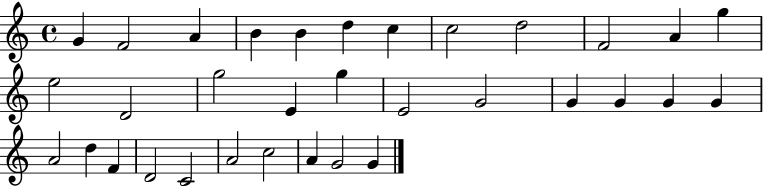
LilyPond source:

{
  \clef treble
  \time 4/4
  \defaultTimeSignature
  \key c \major
  g'4 f'2 a'4 | b'4 b'4 d''4 c''4 | c''2 d''2 | f'2 a'4 g''4 | \break e''2 d'2 | g''2 e'4 g''4 | e'2 g'2 | g'4 g'4 g'4 g'4 | \break a'2 d''4 f'4 | d'2 c'2 | a'2 c''2 | a'4 g'2 g'4 | \break \bar "|."
}